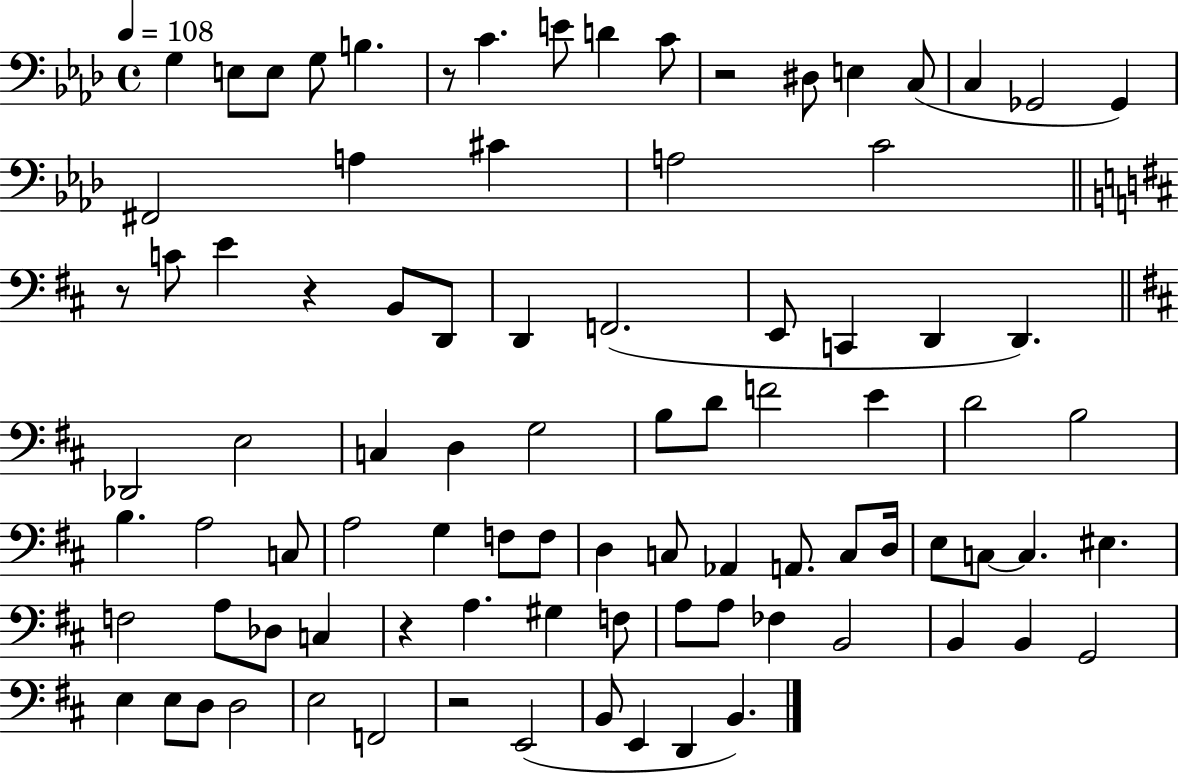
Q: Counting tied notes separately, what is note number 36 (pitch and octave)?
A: B3